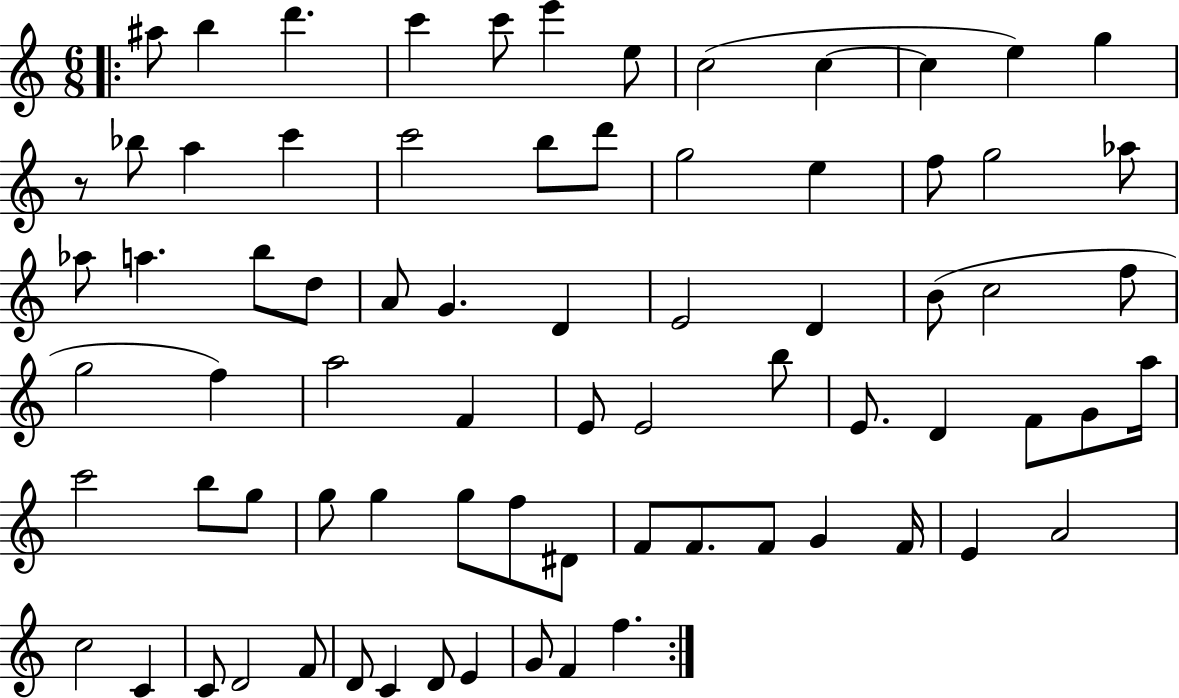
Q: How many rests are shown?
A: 1